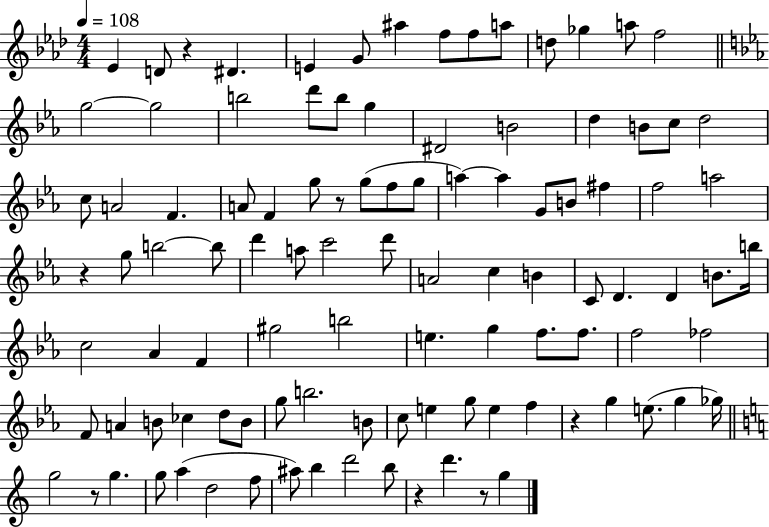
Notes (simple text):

Eb4/q D4/e R/q D#4/q. E4/q G4/e A#5/q F5/e F5/e A5/e D5/e Gb5/q A5/e F5/h G5/h G5/h B5/h D6/e B5/e G5/q D#4/h B4/h D5/q B4/e C5/e D5/h C5/e A4/h F4/q. A4/e F4/q G5/e R/e G5/e F5/e G5/e A5/q A5/q G4/e B4/e F#5/q F5/h A5/h R/q G5/e B5/h B5/e D6/q A5/e C6/h D6/e A4/h C5/q B4/q C4/e D4/q. D4/q B4/e. B5/s C5/h Ab4/q F4/q G#5/h B5/h E5/q. G5/q F5/e. F5/e. F5/h Fb5/h F4/e A4/q B4/e Cb5/q D5/e B4/e G5/e B5/h. B4/e C5/e E5/q G5/e E5/q F5/q R/q G5/q E5/e. G5/q Gb5/s G5/h R/e G5/q. G5/e A5/q D5/h F5/e A#5/e B5/q D6/h B5/e R/q D6/q. R/e G5/q